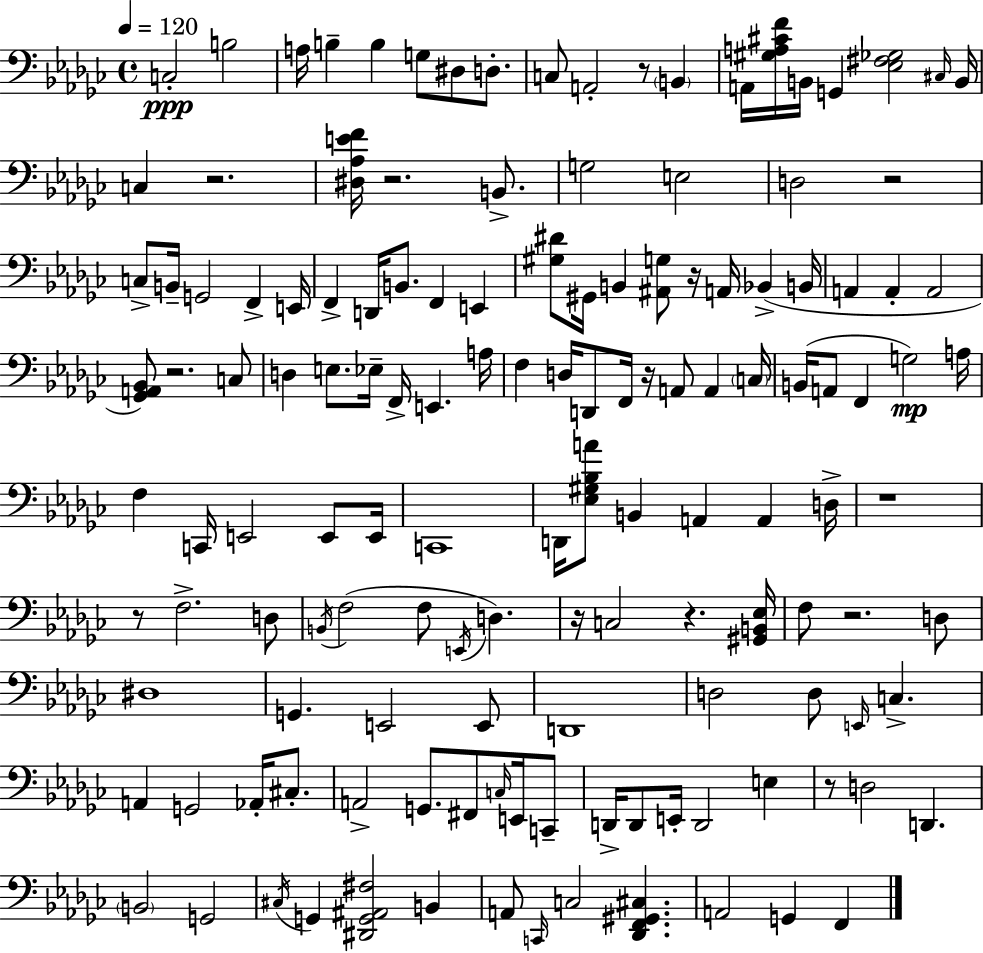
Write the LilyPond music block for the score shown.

{
  \clef bass
  \time 4/4
  \defaultTimeSignature
  \key ees \minor
  \tempo 4 = 120
  c2-.\ppp b2 | a16 b4-- b4 g8 dis8 d8.-. | c8 a,2-. r8 \parenthesize b,4 | a,16 <gis a cis' f'>16 b,16 g,4 <ees fis ges>2 \grace { cis16 } b,16 | \break c4 r2. | <dis aes e' f'>16 r2. b,8.-> | g2 e2 | d2 r2 | \break c8-> b,16-- g,2 f,4-> e,16 | f,4-> d,16 b,8. f,4 e,4 | <gis dis'>8 gis,16 b,4 <ais, g>8 r16 a,16 bes,4->( b,16 | a,4 a,4-. a,2 | \break <ges, a, bes,>8) r2. c8 | d4 e8. ees16-- f,16-> e,4. a16 | f4 d16 d,8 f,16 r16 a,8 a,4 \parenthesize c16 | b,16( a,8 f,4 g2\mp) a16 | \break f4 c,16 e,2 e,8 e,16 | c,1 | d,16 <ees gis bes a'>8 b,4 a,4 a,4 d16-> | r1 | \break r8 f2.-> d8 | \acciaccatura { b,16 }( f2 f8 \acciaccatura { e,16 }) d4. | r16 c2 r4. <gis, b, ees>16 | f8 r2. d8 | \break dis1 | g,4. e,2 e,8 | d,1 | d2 d8 \grace { e,16 } c4.-> | \break a,4 g,2 aes,16-. cis8.-. | a,2-> g,8. fis,8 \grace { c16 } e,16 c,8-- | d,16-> d,8 e,16-. d,2 e4 | r8 d2 d,4. | \break \parenthesize b,2 g,2 | \acciaccatura { cis16 } g,4 <dis, g, ais, fis>2 b,4 | a,8 \grace { c,16 } c2 <des, f, gis, cis>4. | a,2 g,4 f,4 | \break \bar "|."
}